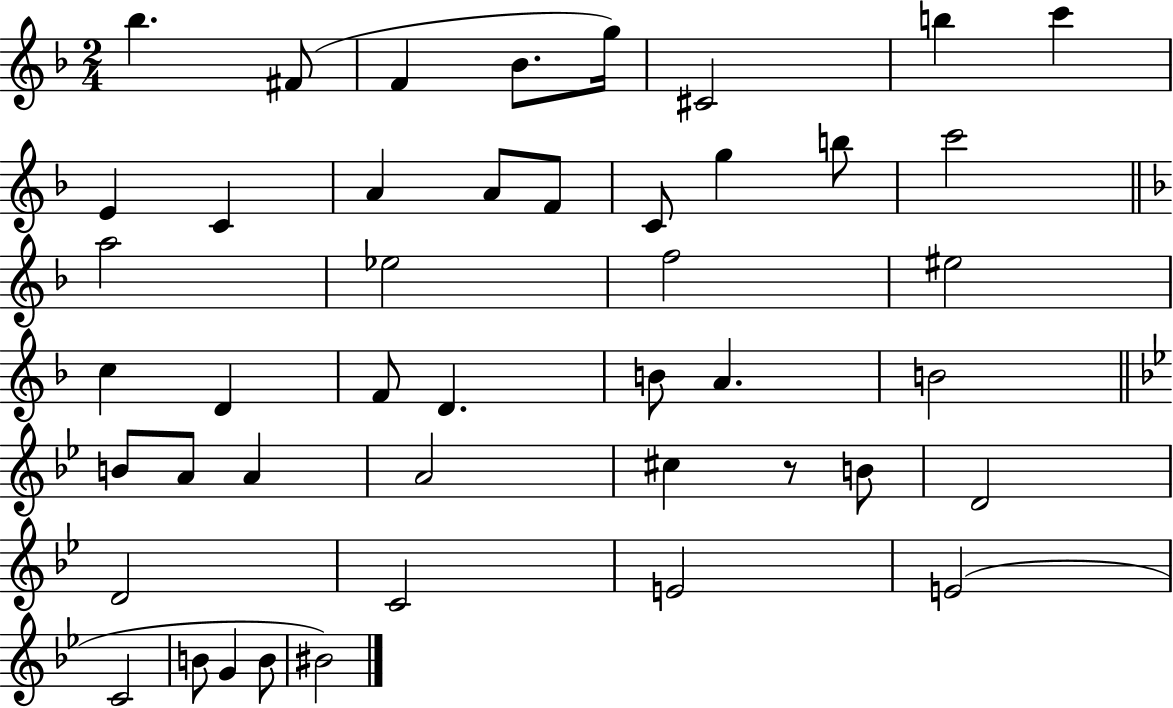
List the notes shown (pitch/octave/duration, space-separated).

Bb5/q. F#4/e F4/q Bb4/e. G5/s C#4/h B5/q C6/q E4/q C4/q A4/q A4/e F4/e C4/e G5/q B5/e C6/h A5/h Eb5/h F5/h E#5/h C5/q D4/q F4/e D4/q. B4/e A4/q. B4/h B4/e A4/e A4/q A4/h C#5/q R/e B4/e D4/h D4/h C4/h E4/h E4/h C4/h B4/e G4/q B4/e B#4/h